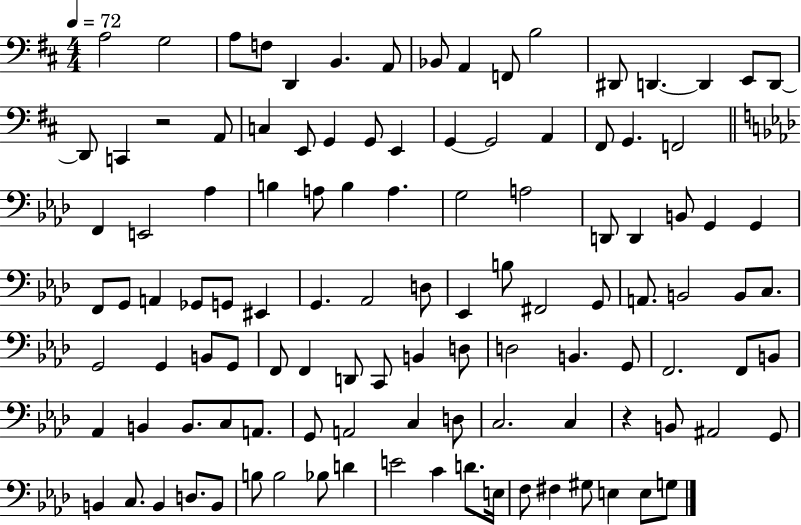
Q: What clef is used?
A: bass